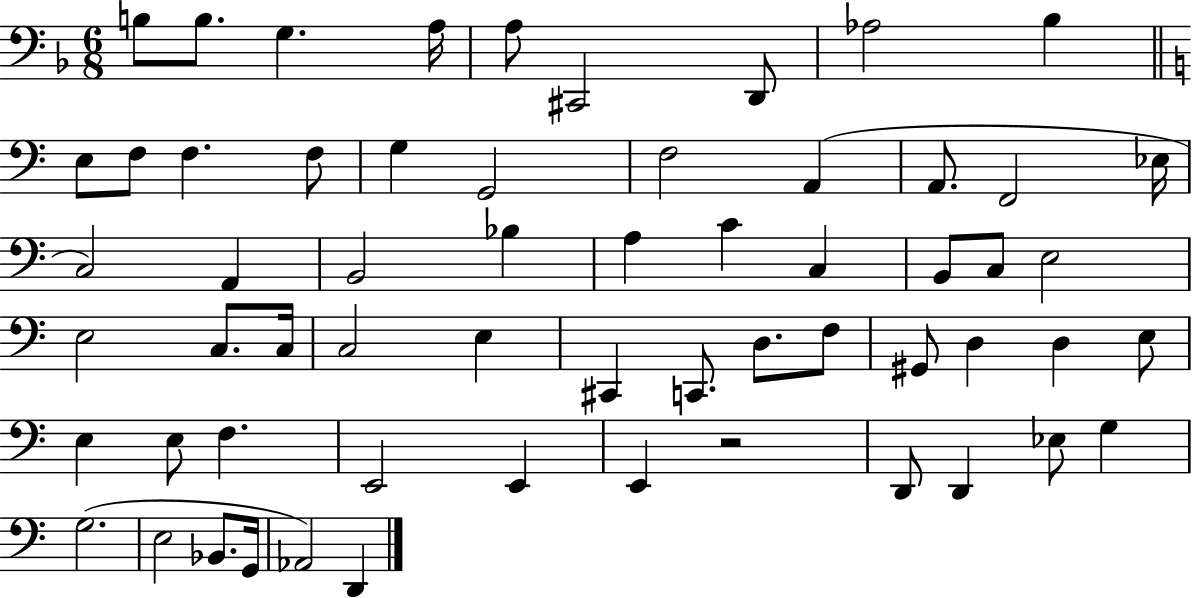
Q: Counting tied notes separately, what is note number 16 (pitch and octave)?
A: F3